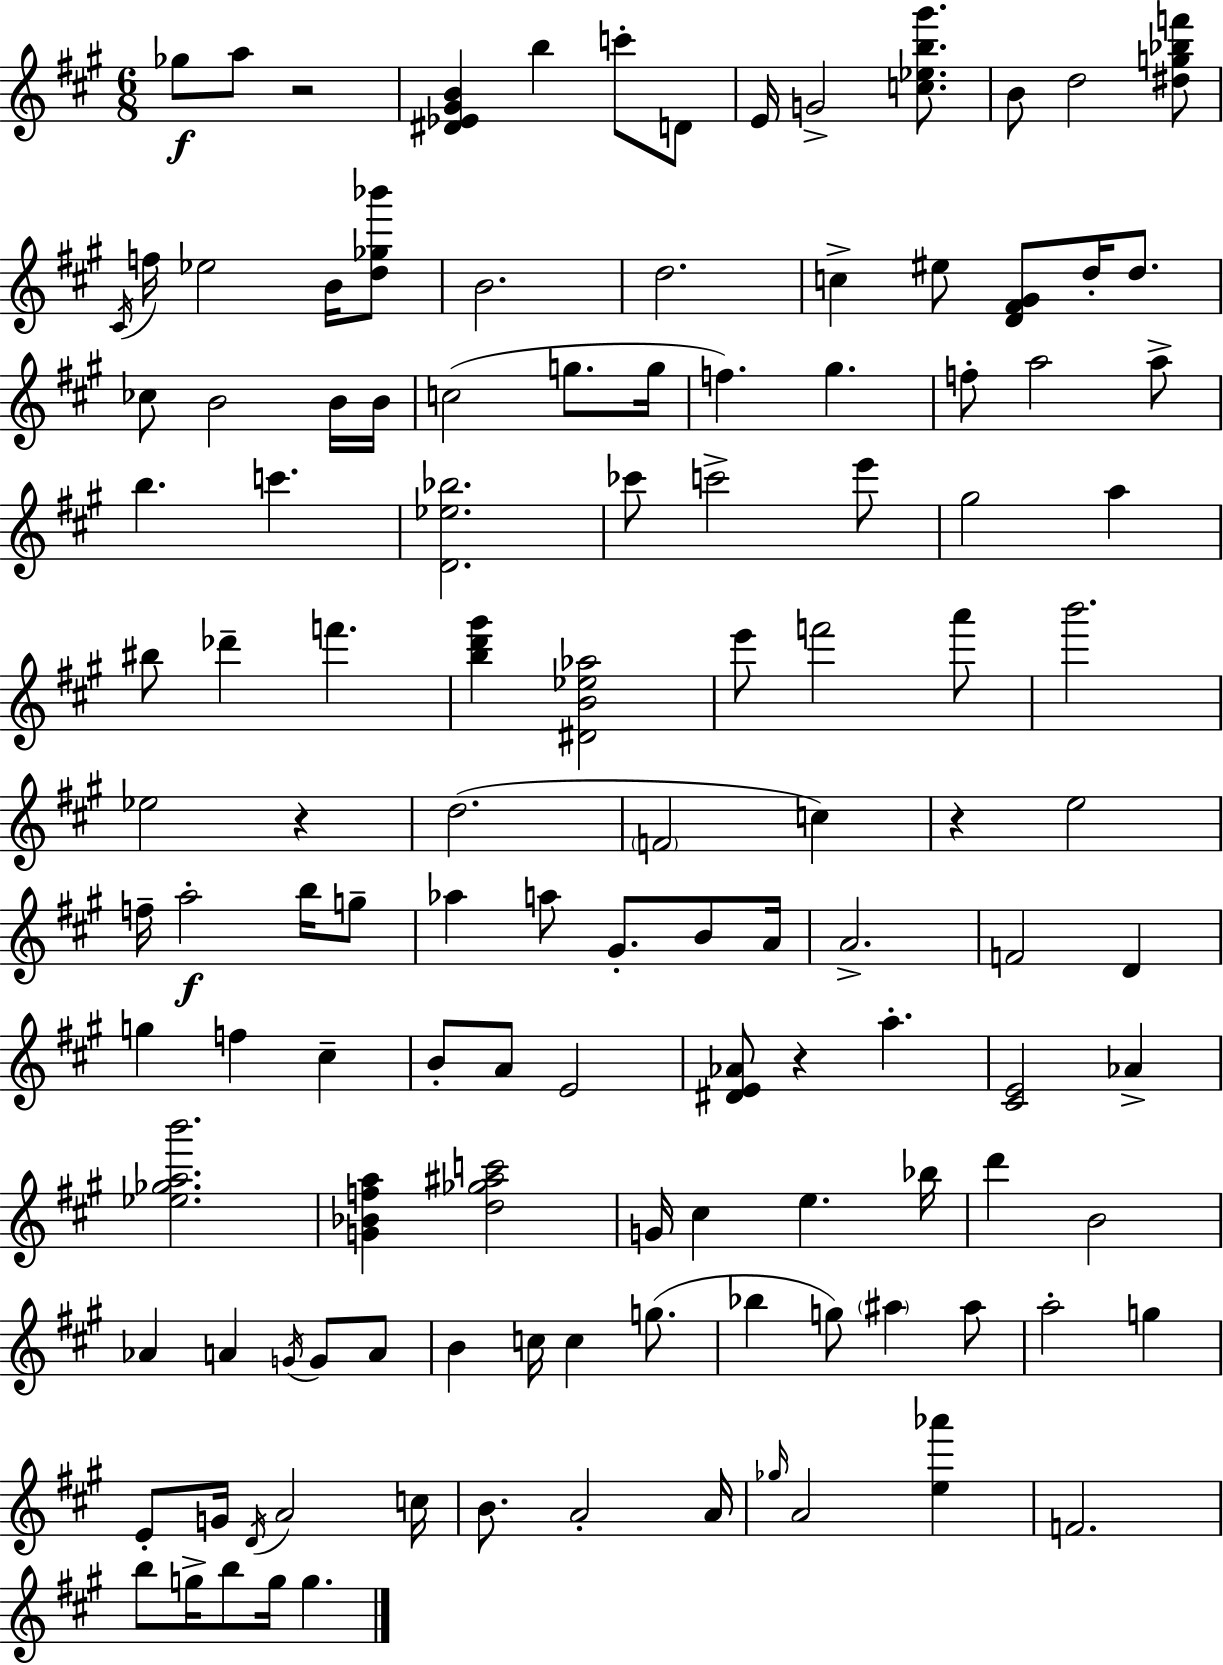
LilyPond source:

{
  \clef treble
  \numericTimeSignature
  \time 6/8
  \key a \major
  ges''8\f a''8 r2 | <dis' ees' gis' b'>4 b''4 c'''8-. d'8 | e'16 g'2-> <c'' ees'' b'' gis'''>8. | b'8 d''2 <dis'' g'' bes'' f'''>8 | \break \acciaccatura { cis'16 } f''16 ees''2 b'16 <d'' ges'' bes'''>8 | b'2. | d''2. | c''4-> eis''8 <d' fis' gis'>8 d''16-. d''8. | \break ces''8 b'2 b'16 b'16 | c''2( g''8. g''16 | f''4.) gis''4. | f''8-. a''2 a''8-> | \break b''4. c'''4. | <d' ees'' bes''>2. | ces'''8 c'''2-> e'''8 | gis''2 a''4 | \break bis''8 des'''4-- f'''4. | <b'' d''' gis'''>4 <dis' b' ees'' aes''>2 | e'''8 f'''2 a'''8 | b'''2. | \break ees''2 r4 | d''2.( | \parenthesize f'2 c''4) | r4 e''2 | \break f''16-- a''2-.\f b''16 g''8-- | aes''4 a''8 gis'8.-. b'8 a'16 | a'2.-> | f'2 d'4 | \break g''4 f''4 cis''4-- | b'8-. a'8 e'2 | <dis' e' aes'>8 r4 a''4.-. | <cis' e'>2 aes'4-> | \break <ees'' ges'' a'' b'''>2. | <g' bes' f'' a''>4 <d'' ges'' ais'' c'''>2 | g'16 cis''4 e''4. bes''16 | d'''4 b'2 | \break aes'4 a'4 \acciaccatura { g'16 } g'8 a'8 | b'4 c''16 c''4 g''8.( | bes''4 g''8) \parenthesize ais''4 ais''8 | a''2-. g''4 | \break e'8-. g'16 \acciaccatura { d'16 } a'2 c''16 | b'8. a'2-. a'16 | \grace { ges''16 } a'2 <e'' aes'''>4 | f'2. | \break b''8 g''16-> b''8 g''16 g''4. | \bar "|."
}